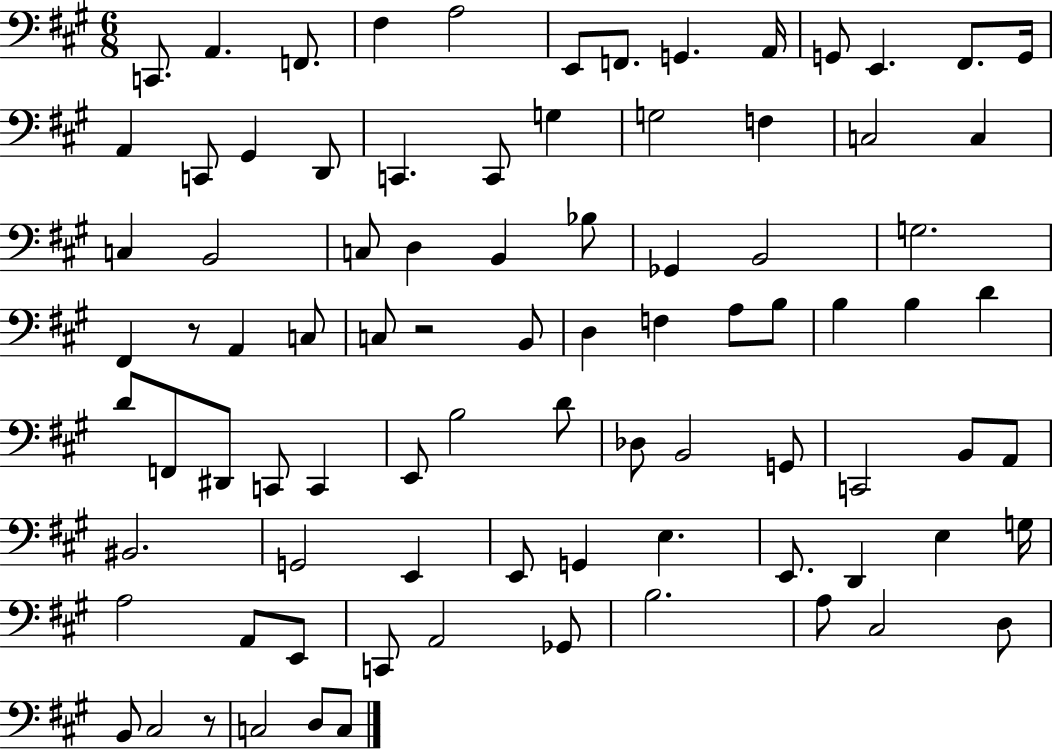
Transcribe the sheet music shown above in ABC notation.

X:1
T:
M:6/8
L:1/8
K:A clef=bass
=C,,3/2 A,,3 =F,,3/2 | F,2 A,4 | E,, =F,,3/2 =G,,3 A,,/2 | =G,, E,,3 F,,3/2 =G,,/2 |
A,,2 =C,, G,,2 D,, | =C,,3 =C,, =G,2 | =G,4 =F,2 | =C,4 =C,2 |
=C,2 B,,4 | =C, D,2 B,,2 _B, | _G,,2 B,,4 | =G,6 |
F,,2 z A,,2 =C, | =C, z4 B,, | D,2 =F,2 A, B, | B,2 B,2 D2 |
D =F,, ^D,, =C,, =C,,2 | E,, B,4 D | _D, B,,4 =G,, | =C,,4 B,, A,, |
^B,,6 | =G,,4 E,,2 | E,, =G,,2 E,3 | E,,3/2 D,,2 E,2 =G,/2 |
A,4 A,, E,, | =C,, A,,4 _G,, | B,6 | A, C,4 D, |
B,, C,4 z | =C,4 D, =C, |]